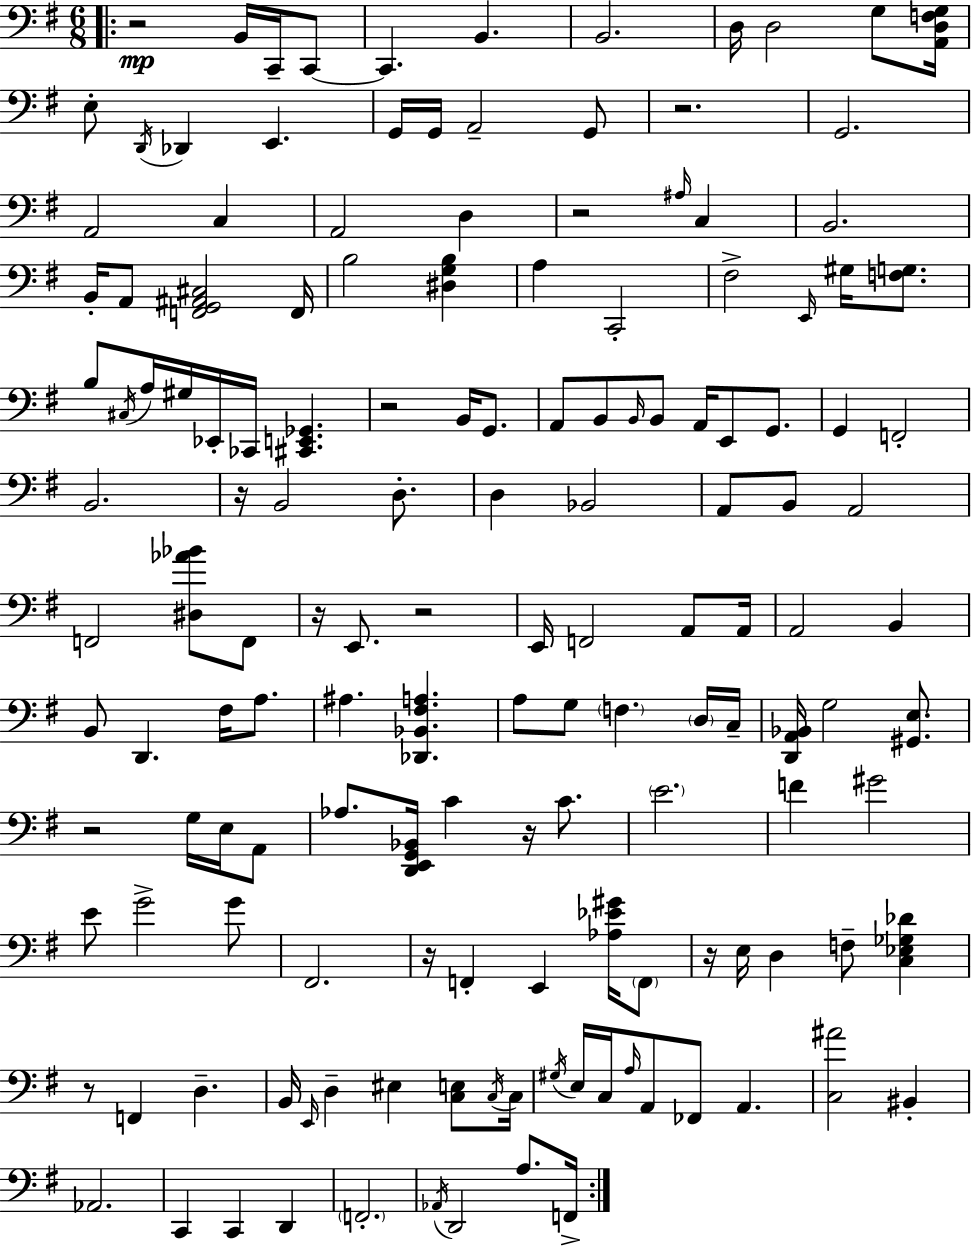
X:1
T:
M:6/8
L:1/8
K:Em clef=bass
|: !mp!z4 B,,/2 !tenuto!C,,/2 C,,- | C,,3 B,,3 | B,,6 | D,/2 D,4 G, [A,,D,=F,G,]/2 |
.E, {/D,,/2} _D,,2 E,,3 | G,,/2 G,,/2 !tenuto!A,,4 G,, | z6 | G,,6 |
A,,4 C,2 | A,,4 D,2 | z4 {^A,/2} C,2 | B,,6 |
.B,,/2 A,, [=F,,G,,^A,,^C,]4 =F,,/2 | B,4 [^D,G,B,]2 | A,2 .C,,4 | !accent!F,4 {E,,/2} ^G,/2 [=F,=G,]3/2 |
B, {/^C,/2} A,/2 ^G,/2 ._E,,/2 _C,,/2 [^C,,=E,,_G,,]3 | z4 B,,/2 G,,3/2 | A,, B,, {B,,/2} B,, A,,/2 E,, G,,3/2 | G,,2 .=F,,4 |
B,,6 | z/2 B,,4 .D,3/2 | D,2 _B,,4 | A,, B,, A,,4 |
=F,,4 [^D,_A_B] =F,, | z/2 E,,3/2 z4 | E,,/2 =F,,4 A,, A,,/2 | A,,4 B,,2 |
B,, D,,3 F,/2 A,3/2 | ^A,3 [_D,,_B,,F,=A,]3 | A, G, =F,3 D,/2 !tenuto!C,/2 | [D,,A,,_B,,]/2 G,4 [^G,,E,]3/2 |
z4 G,/2 E,/2 A,, | _A,3/2 [D,,E,,G,,_B,,]/2 C2 z/2 C3/2 | E6 | =F2 ^G4 |
E !accent!G4 G | F,,6 | z/2 .=F,,2 E,,2 [_A,_E^G]/2 =F,, | z/2 E,/2 D,2 !tenuto!=F, [C,_E,_G,_D]2 |
z =F,,2 !tenuto!D,3 | B,,/2 {E,,/2} !tenuto!D,2 ^E,2 [C,=E,] {/C,/2} C,/2 | {/^G,/2} E,/2 C,/2 {A,/2} A,, _F,, A,,3 | [C,^A]4 .^B,,2 |
_A,,6 | C,,2 C,,2 D,,2 | .=F,,6 | {/_A,,/2} D,,4 =A,3/2 !accent!=F,,/2 :|